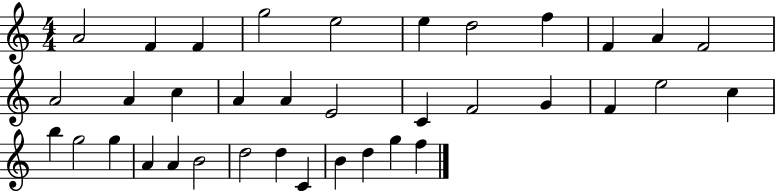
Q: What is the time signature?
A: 4/4